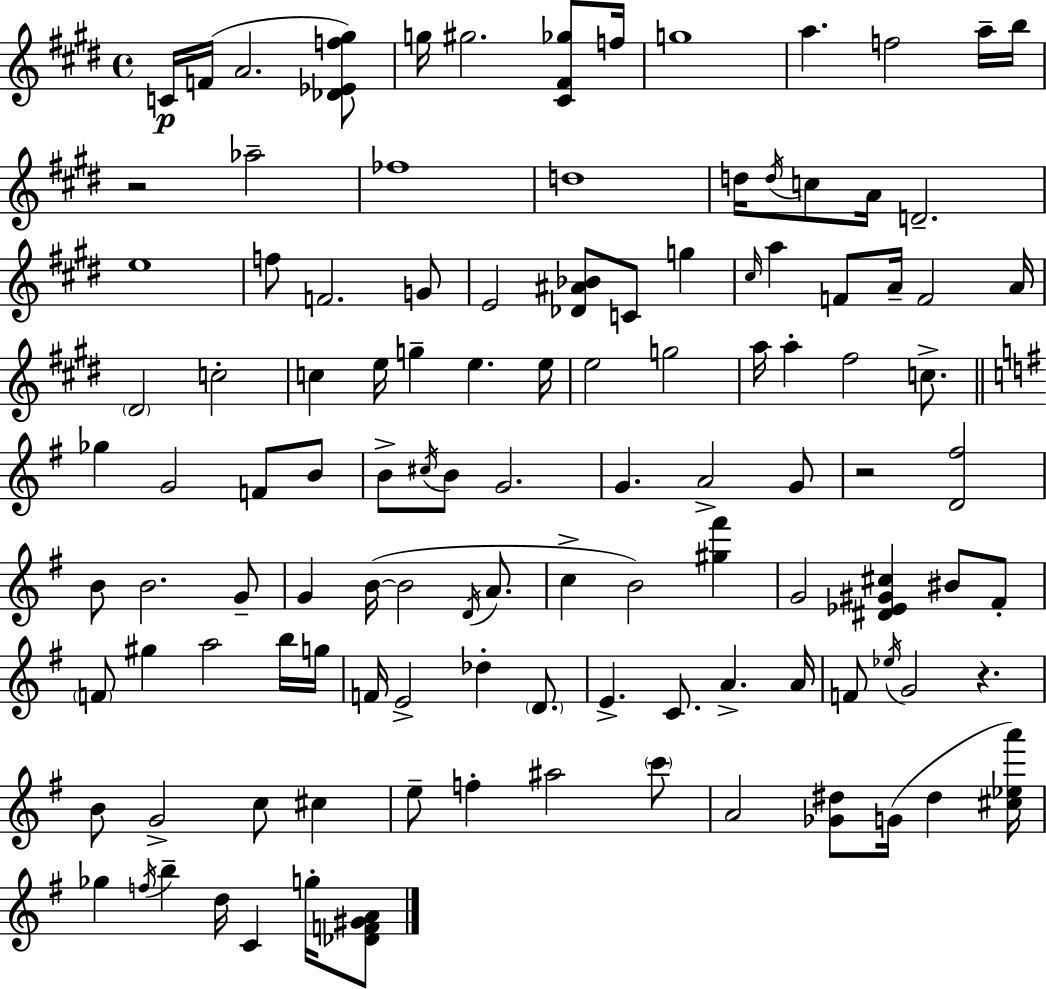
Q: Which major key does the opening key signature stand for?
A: E major